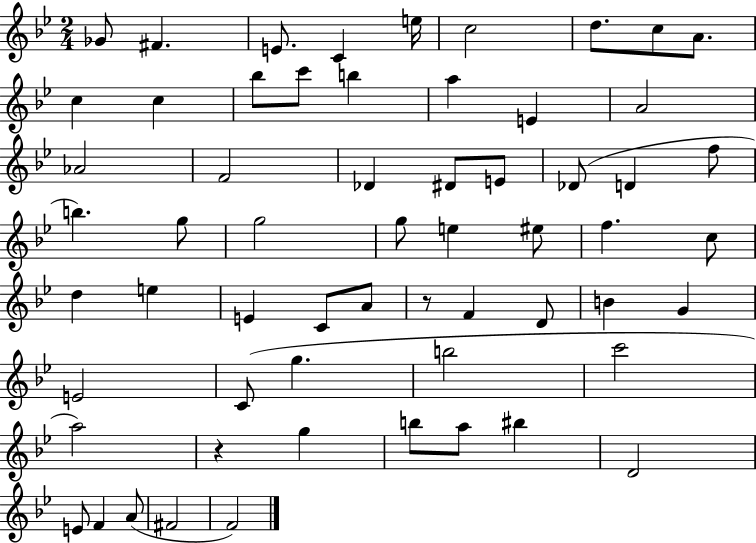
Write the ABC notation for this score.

X:1
T:
M:2/4
L:1/8
K:Bb
_G ^F3 | =E3/2 C2 =e/2 | c4 | d3/2 c A3/2 |
c2 c2 | b c' =b2 | a2 =E2 | A4 |
_A4 | F4 | _D2 ^D =E | (_D =D2 f |
=b3) g | g4 | g =e2 ^e | f3 c |
d2 =e2 | =E2 C A | z F2 D | =B2 G2 |
=E4 | (C g3 | =b4 | c'4 |
a4) | z2 g2 | =b a ^b2 | D4 |
=E F2 (A | ^F4 | F4) |]